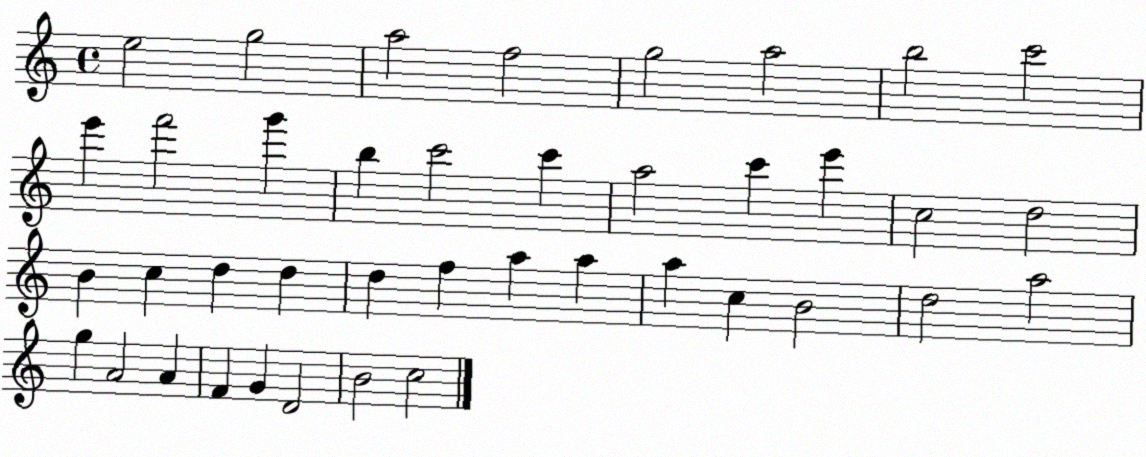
X:1
T:
M:C
L:1/8
K:C
e4 g4 | a4 f4 | g4 a4 | b4 c'4 |
e'2 f'4 g'2 | b2 c'4 c'2 | a4 c'2 e'2 | c4 d4 |
B2 c2 d2 d2 | d2 f2 a2 a2 | a2 c2 B4 | d4 a4 |
g2 A4 A2 | F2 G2 D4 | B4 c4 |]